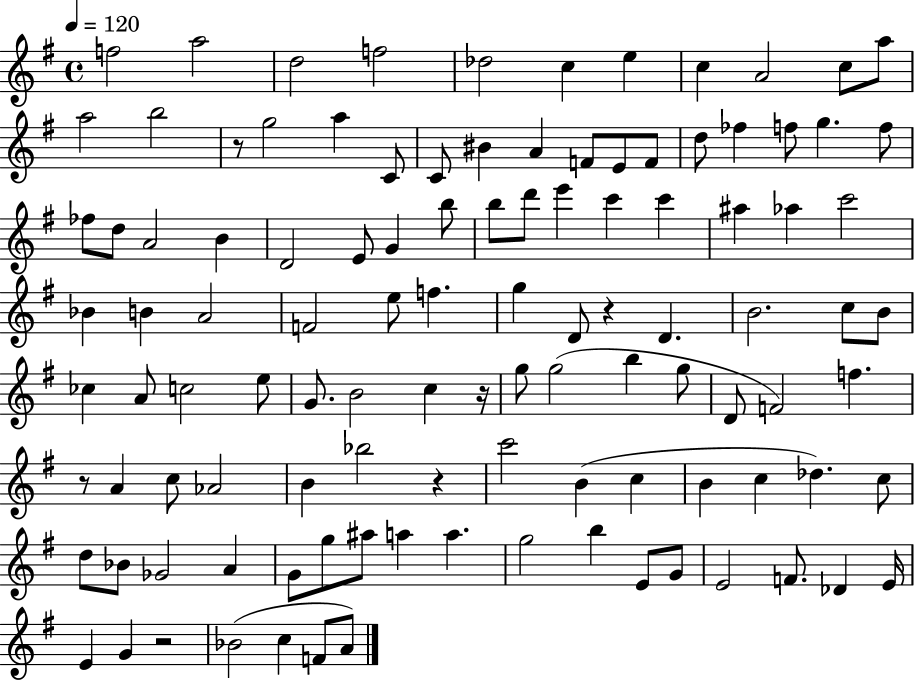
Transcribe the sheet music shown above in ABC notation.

X:1
T:
M:C
L:1/8
Q:1/4=120
K:G
=f4 a4 | d4 =f4 | _d4 c2 e2 | c2 A4 c a |
a4 b4 | z g4 a2 C | C ^B2 A2 =F E =F | d _f2 =f g3 =f |
_f d A4 B2 | D4 E G2 b | b d' e'2 c'2 c'2 | ^a2 _a2 c'4 |
_B2 =B2 A4 | =F4 e =f3 | g2 D z2 D3 | B6 c B |
_c2 A =c4 e | G3/2 B4 c2 z/2 | g (g4 b2 g | D =F4) =f3 |
z A2 c _A4 | B2 _b4 z2 | c'4 (B2 c2 | B2 c2 _d3) c |
d _B _G4 A2 | G g ^a =a2 =a3 | g4 b2 E G | E4 =F3/2 _D2 E/2 |
E2 G2 z4 | (_B4 c2 =F A) |]